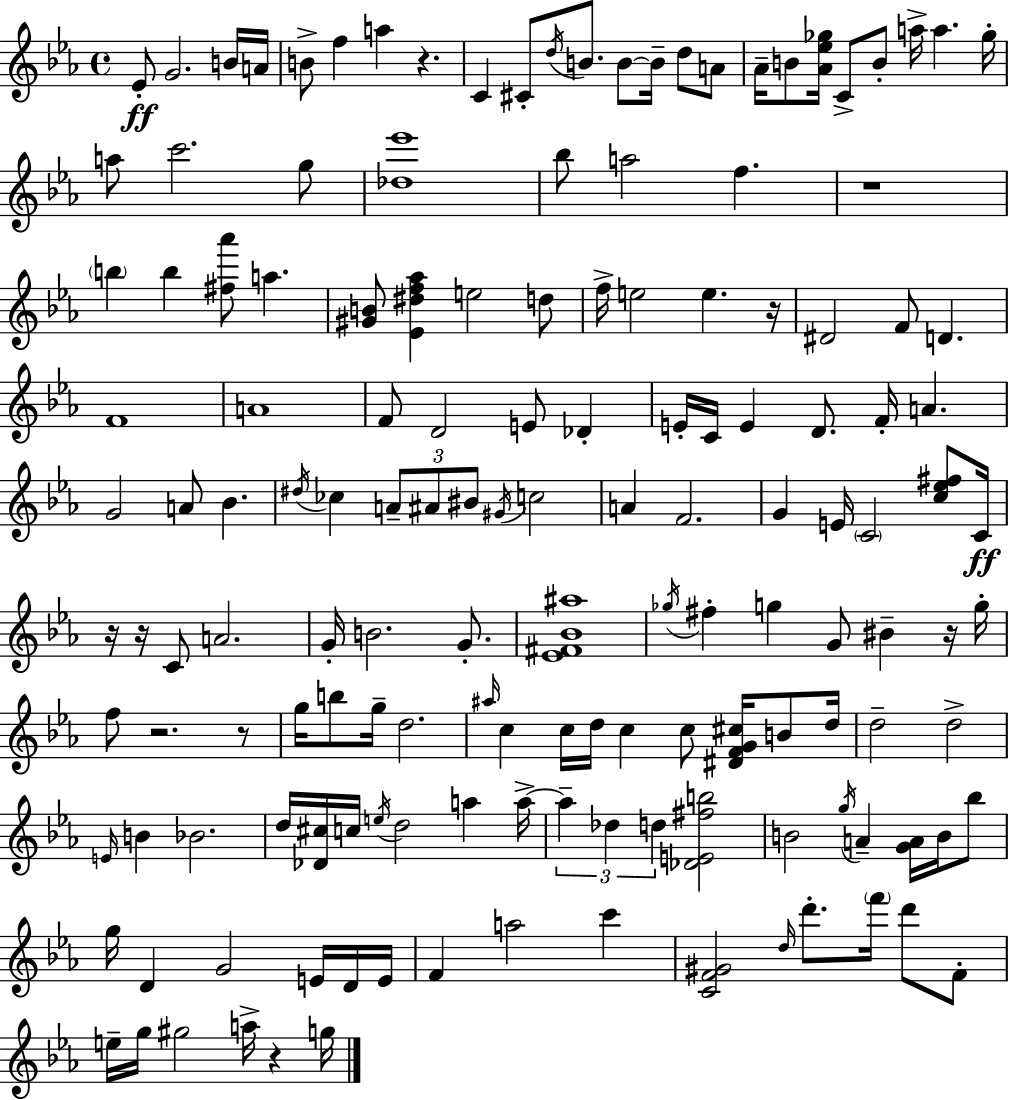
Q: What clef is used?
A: treble